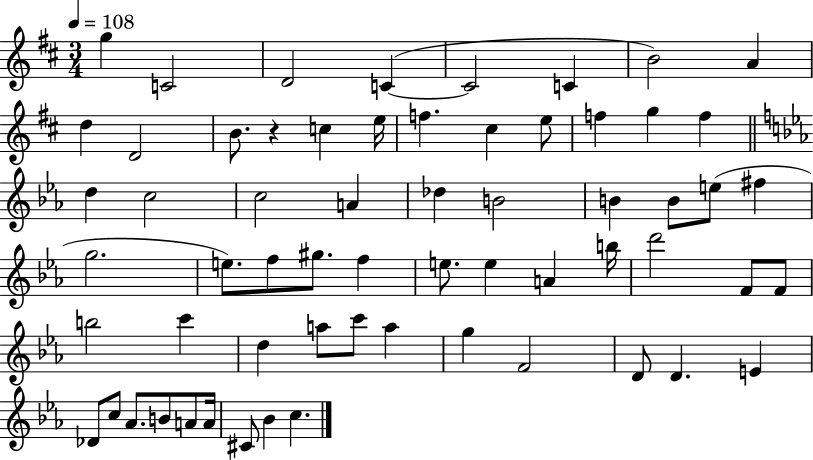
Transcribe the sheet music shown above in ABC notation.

X:1
T:
M:3/4
L:1/8
Q:1/4=108
K:D
g2 =C4 | D4 (=C2- | =C4 =C2 | B4) A2 |
d2 D4 | B3/2 z2 =c2 e/2 | =f3 c2 e | =f2 g2 =f2 ||
K:Eb
d2 c4 | c4 =A2 | _d2 =B4 | =B2 =B (=e ^f2 |
g6 | =e3/2) f ^g3/2 f2 | =e3/2 =e2 =A2 =b/2 | d'4 F F |
=b4 c'2 | d2 =a c' =a2 | g2 F4 | D D3 =E2 |
_D c A3/2 =B =A =A/2 | ^C B2 =c3 |]